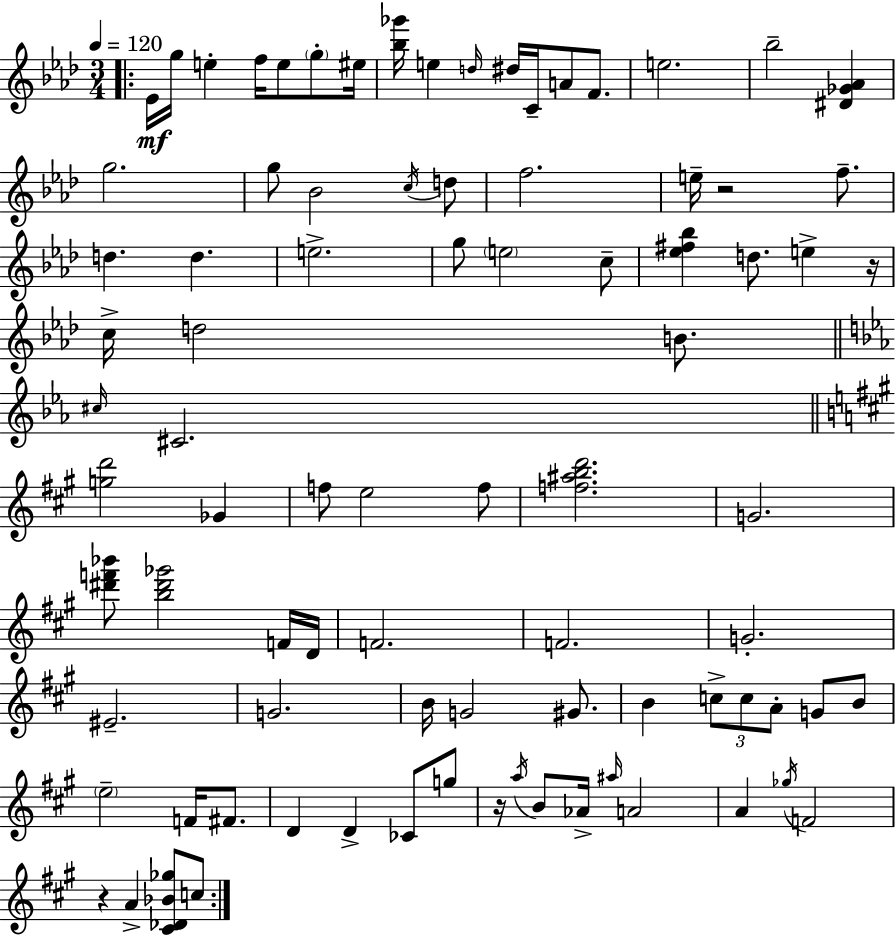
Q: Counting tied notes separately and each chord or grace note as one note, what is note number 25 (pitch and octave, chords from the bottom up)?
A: F5